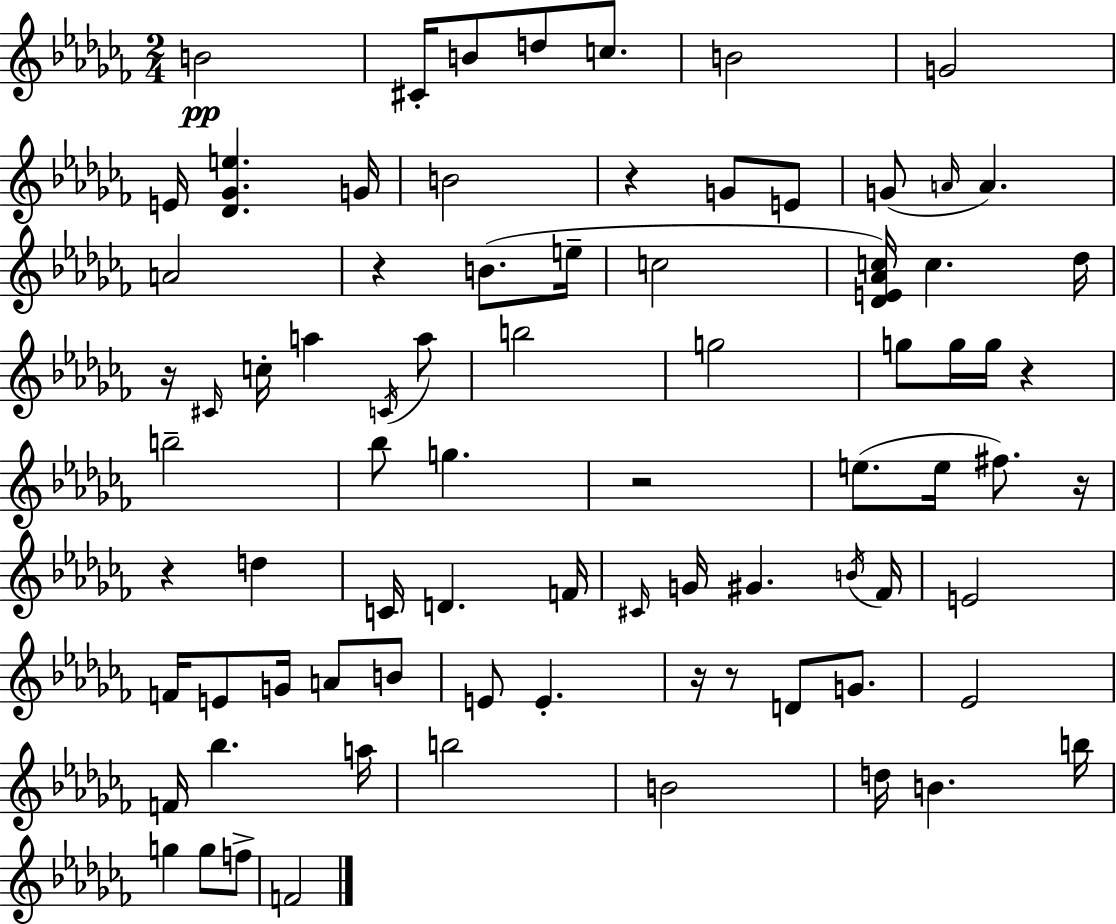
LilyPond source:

{
  \clef treble
  \numericTimeSignature
  \time 2/4
  \key aes \minor
  b'2\pp | cis'16-. b'8 d''8 c''8. | b'2 | g'2 | \break e'16 <des' ges' e''>4. g'16 | b'2 | r4 g'8 e'8 | g'8( \grace { a'16 } a'4.) | \break a'2 | r4 b'8.( e''16-- | c''2 | <des' e' aes' c''>16) c''4. des''16 | \break r16 \grace { cis'16 } c''16-. a''4 \acciaccatura { c'16 } a''8 | b''2 | g''2 | g''8 g''16 g''16 r4 | \break b''2-- | bes''8 g''4. | r2 | e''8.( e''16 fis''8.) r16 | \break r4 d''4 | c'16 d'4. f'16 | \grace { cis'16 } g'16 gis'4. \acciaccatura { b'16 } fes'16 | e'2 | \break f'16 e'8 g'16 a'8 b'8 | e'8 e'4.-. | r16 r8 d'8 g'8. | ees'2 | \break f'16 bes''4. a''16 | b''2 | b'2 | d''16 b'4. b''16 | \break g''4 g''8 f''8-> | f'2 | \bar "|."
}